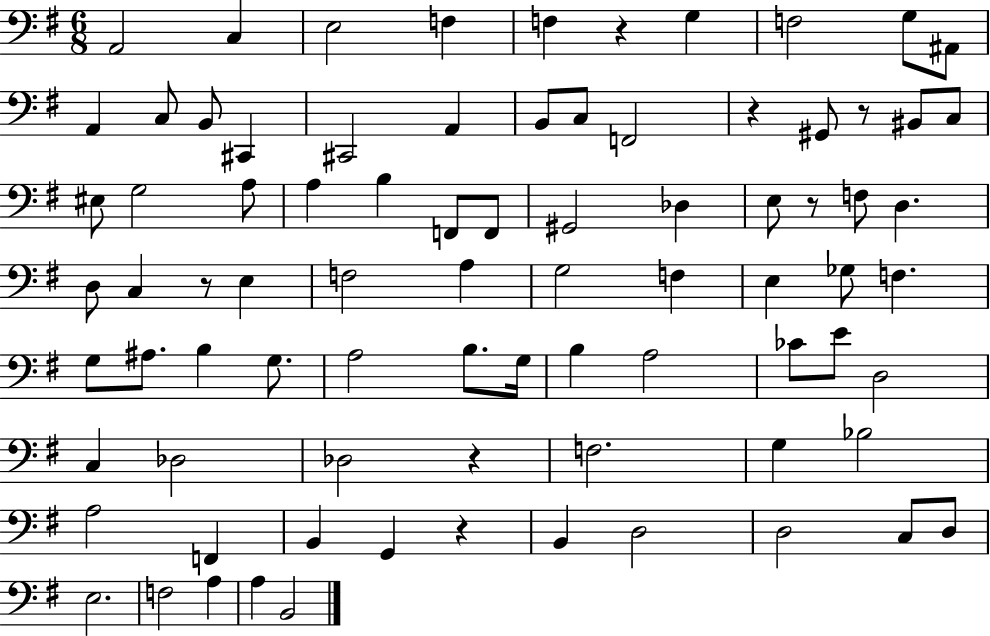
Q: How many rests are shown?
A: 7